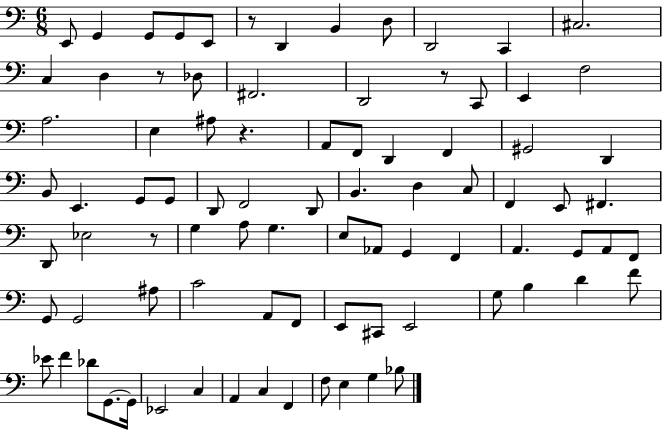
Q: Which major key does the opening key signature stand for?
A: C major